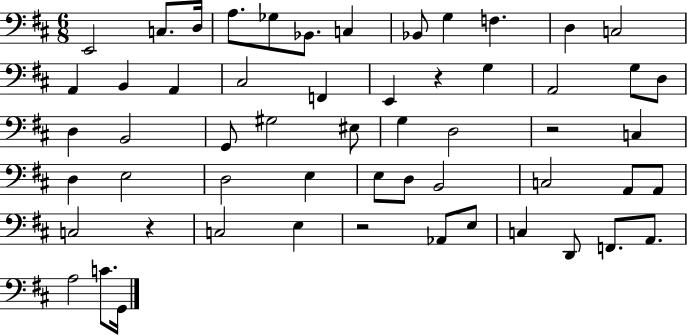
X:1
T:
M:6/8
L:1/8
K:D clef=bass
E,,4 =C,3/2 D,/2 | A,3/2 _G, _B,,3/2 =C,2 | _B,, G,2 =F,3 | D,2 =C,4 |
A,,2 B,,2 A,,2 | C,4 =F,,2 | E,,2 z2 G,2 | A,,4 G, D, |
D,2 B,,4 | G,, ^G,4 ^E, | G,2 D,4 | z4 =C,2 |
D,2 E,4 | D,4 E,2 | E, D, B,,4 | =C,4 A,, A,, |
=C,4 z2 | =C,4 E,2 | z4 _A,, E, | =C,2 D,, =F,,3/2 A,,3/2 |
A,4 =C3/2 G,,/2 |]